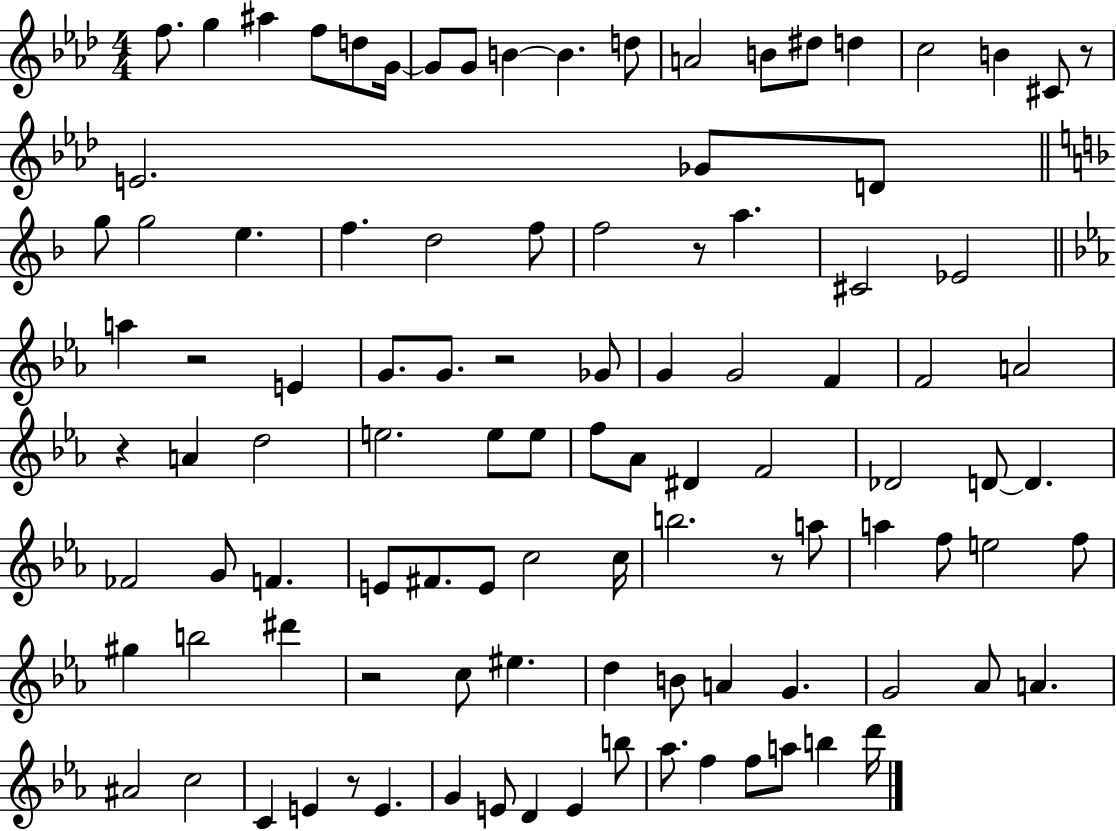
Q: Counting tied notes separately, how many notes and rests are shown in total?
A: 103